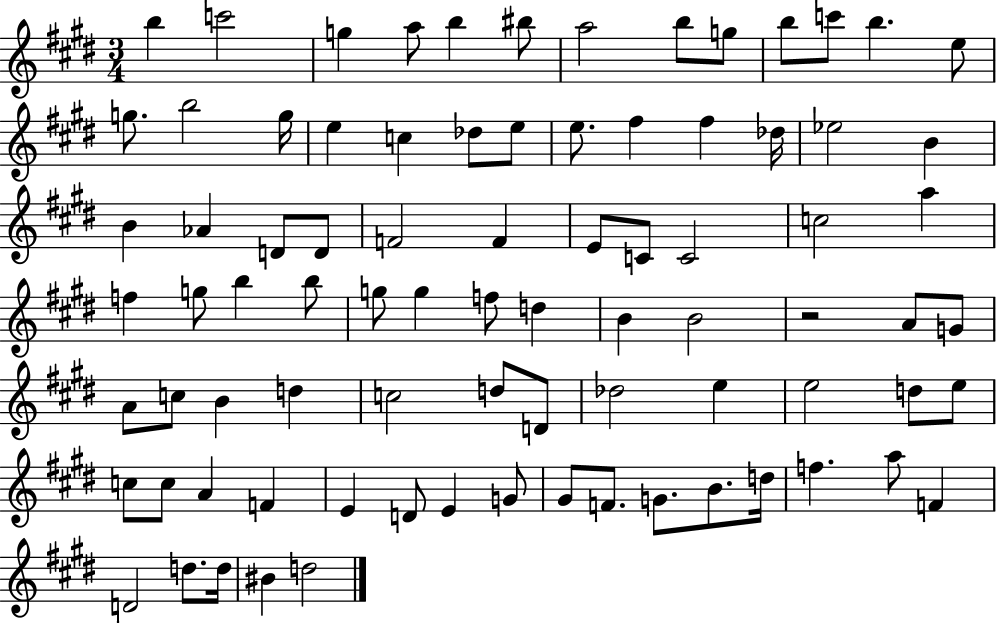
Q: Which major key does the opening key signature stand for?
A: E major